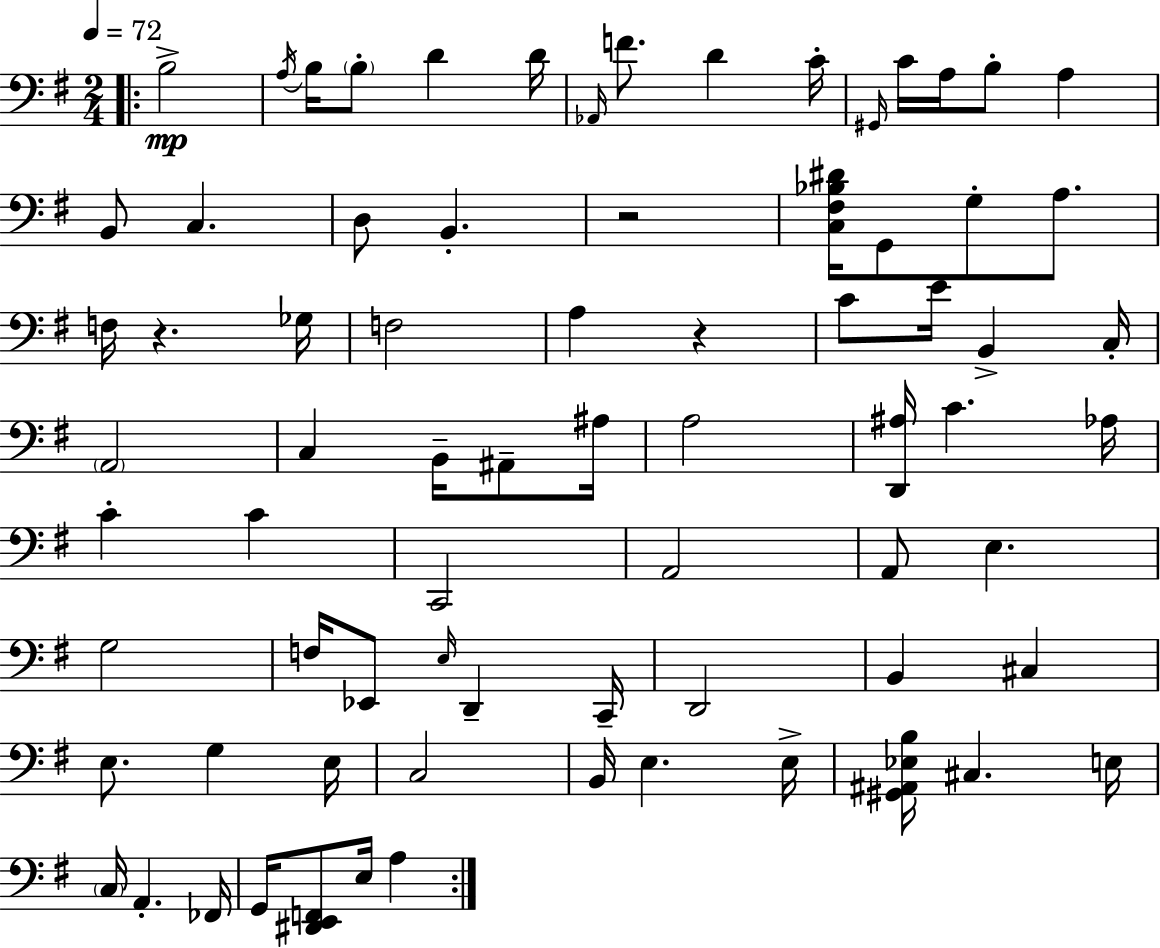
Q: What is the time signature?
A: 2/4